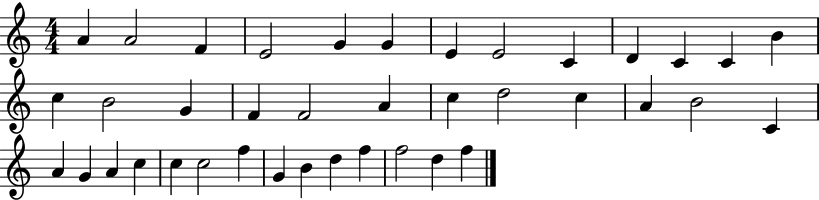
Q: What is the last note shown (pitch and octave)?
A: F5